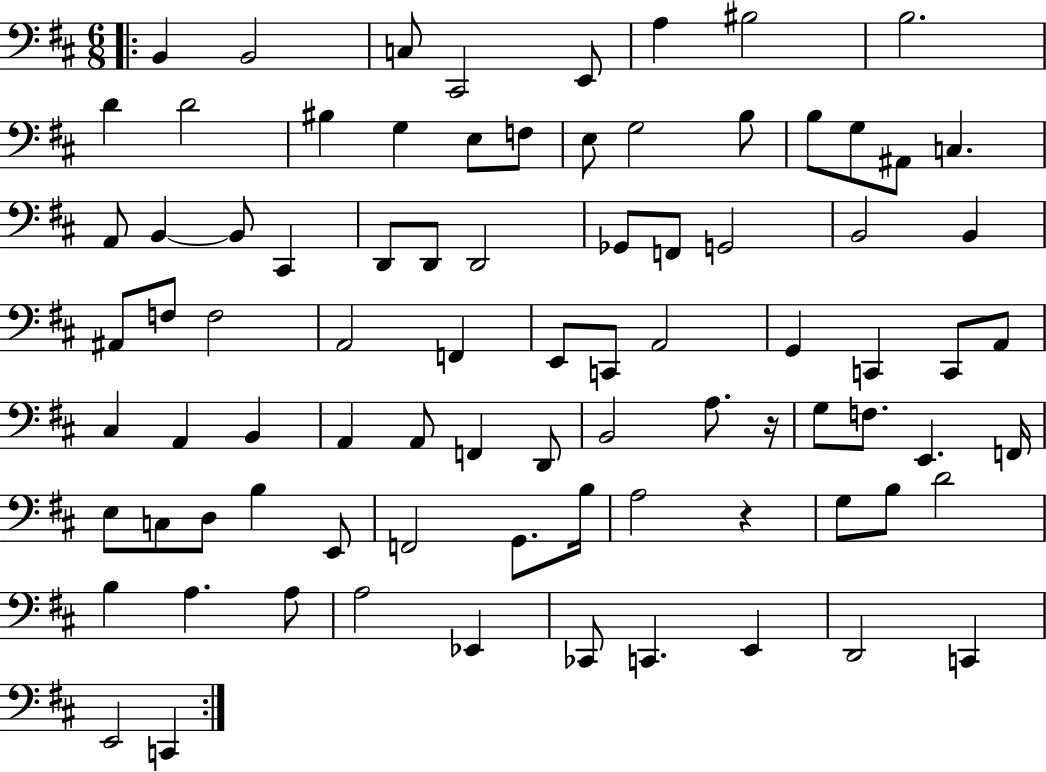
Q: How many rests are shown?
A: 2